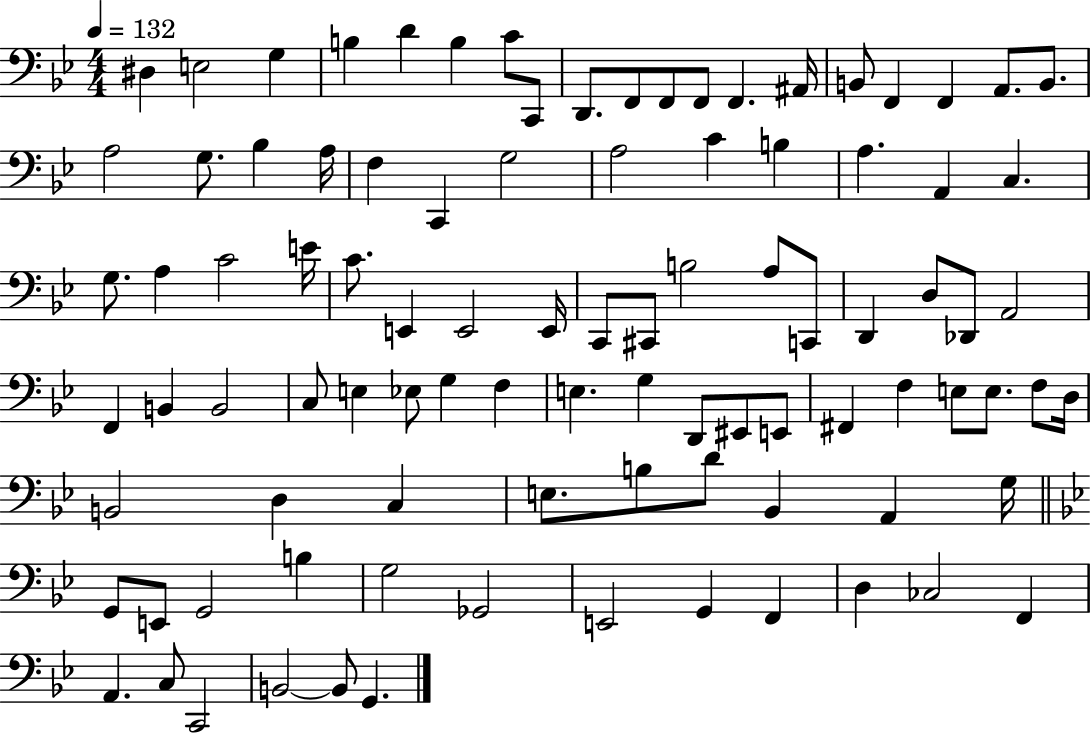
{
  \clef bass
  \numericTimeSignature
  \time 4/4
  \key bes \major
  \tempo 4 = 132
  dis4 e2 g4 | b4 d'4 b4 c'8 c,8 | d,8. f,8 f,8 f,8 f,4. ais,16 | b,8 f,4 f,4 a,8. b,8. | \break a2 g8. bes4 a16 | f4 c,4 g2 | a2 c'4 b4 | a4. a,4 c4. | \break g8. a4 c'2 e'16 | c'8. e,4 e,2 e,16 | c,8 cis,8 b2 a8 c,8 | d,4 d8 des,8 a,2 | \break f,4 b,4 b,2 | c8 e4 ees8 g4 f4 | e4. g4 d,8 eis,8 e,8 | fis,4 f4 e8 e8. f8 d16 | \break b,2 d4 c4 | e8. b8 d'8 bes,4 a,4 g16 | \bar "||" \break \key bes \major g,8 e,8 g,2 b4 | g2 ges,2 | e,2 g,4 f,4 | d4 ces2 f,4 | \break a,4. c8 c,2 | b,2~ b,8 g,4. | \bar "|."
}